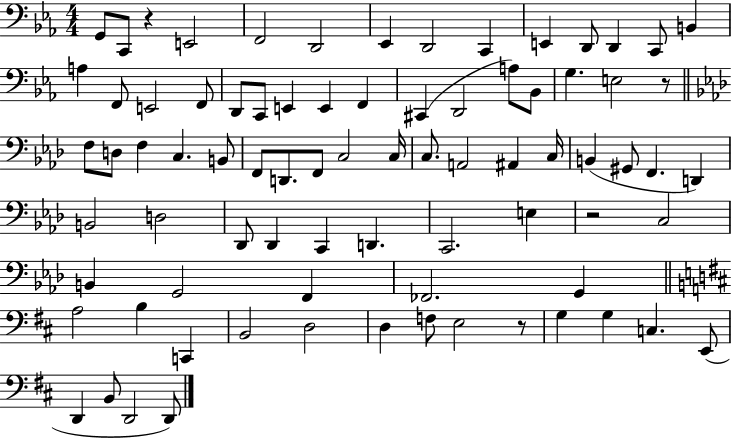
G2/e C2/e R/q E2/h F2/h D2/h Eb2/q D2/h C2/q E2/q D2/e D2/q C2/e B2/q A3/q F2/e E2/h F2/e D2/e C2/e E2/q E2/q F2/q C#2/q D2/h A3/e Bb2/e G3/q. E3/h R/e F3/e D3/e F3/q C3/q. B2/e F2/e D2/e. F2/e C3/h C3/s C3/e. A2/h A#2/q C3/s B2/q G#2/e F2/q. D2/q B2/h D3/h Db2/e Db2/q C2/q D2/q. C2/h. E3/q R/h C3/h B2/q G2/h F2/q Fb2/h. G2/q A3/h B3/q C2/q B2/h D3/h D3/q F3/e E3/h R/e G3/q G3/q C3/q. E2/e D2/q B2/e D2/h D2/e